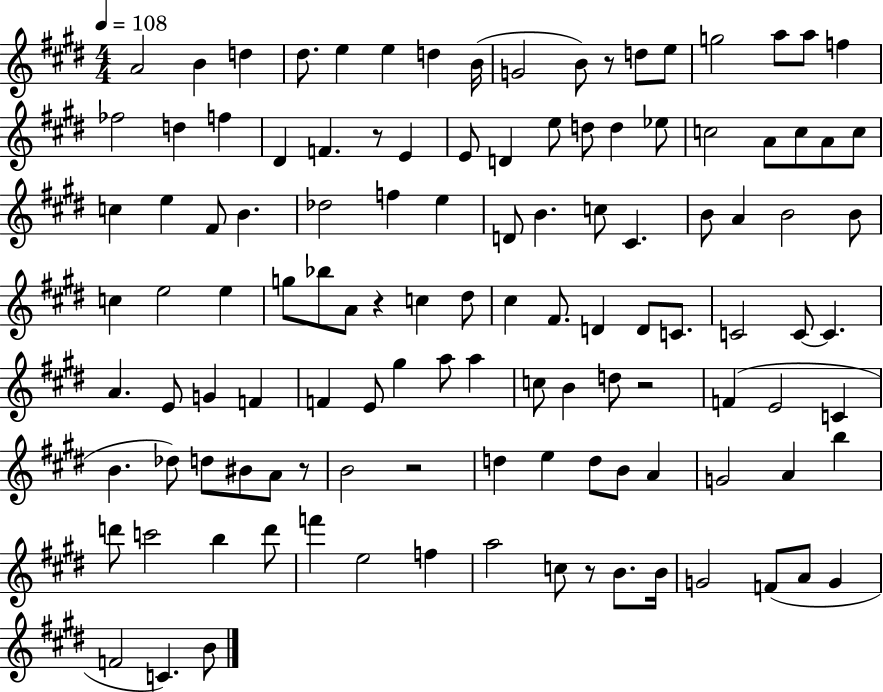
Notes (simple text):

A4/h B4/q D5/q D#5/e. E5/q E5/q D5/q B4/s G4/h B4/e R/e D5/e E5/e G5/h A5/e A5/e F5/q Fb5/h D5/q F5/q D#4/q F4/q. R/e E4/q E4/e D4/q E5/e D5/e D5/q Eb5/e C5/h A4/e C5/e A4/e C5/e C5/q E5/q F#4/e B4/q. Db5/h F5/q E5/q D4/e B4/q. C5/e C#4/q. B4/e A4/q B4/h B4/e C5/q E5/h E5/q G5/e Bb5/e A4/e R/q C5/q D#5/e C#5/q F#4/e. D4/q D4/e C4/e. C4/h C4/e C4/q. A4/q. E4/e G4/q F4/q F4/q E4/e G#5/q A5/e A5/q C5/e B4/q D5/e R/h F4/q E4/h C4/q B4/q. Db5/e D5/e B#4/e A4/e R/e B4/h R/h D5/q E5/q D5/e B4/e A4/q G4/h A4/q B5/q D6/e C6/h B5/q D6/e F6/q E5/h F5/q A5/h C5/e R/e B4/e. B4/s G4/h F4/e A4/e G4/q F4/h C4/q. B4/e